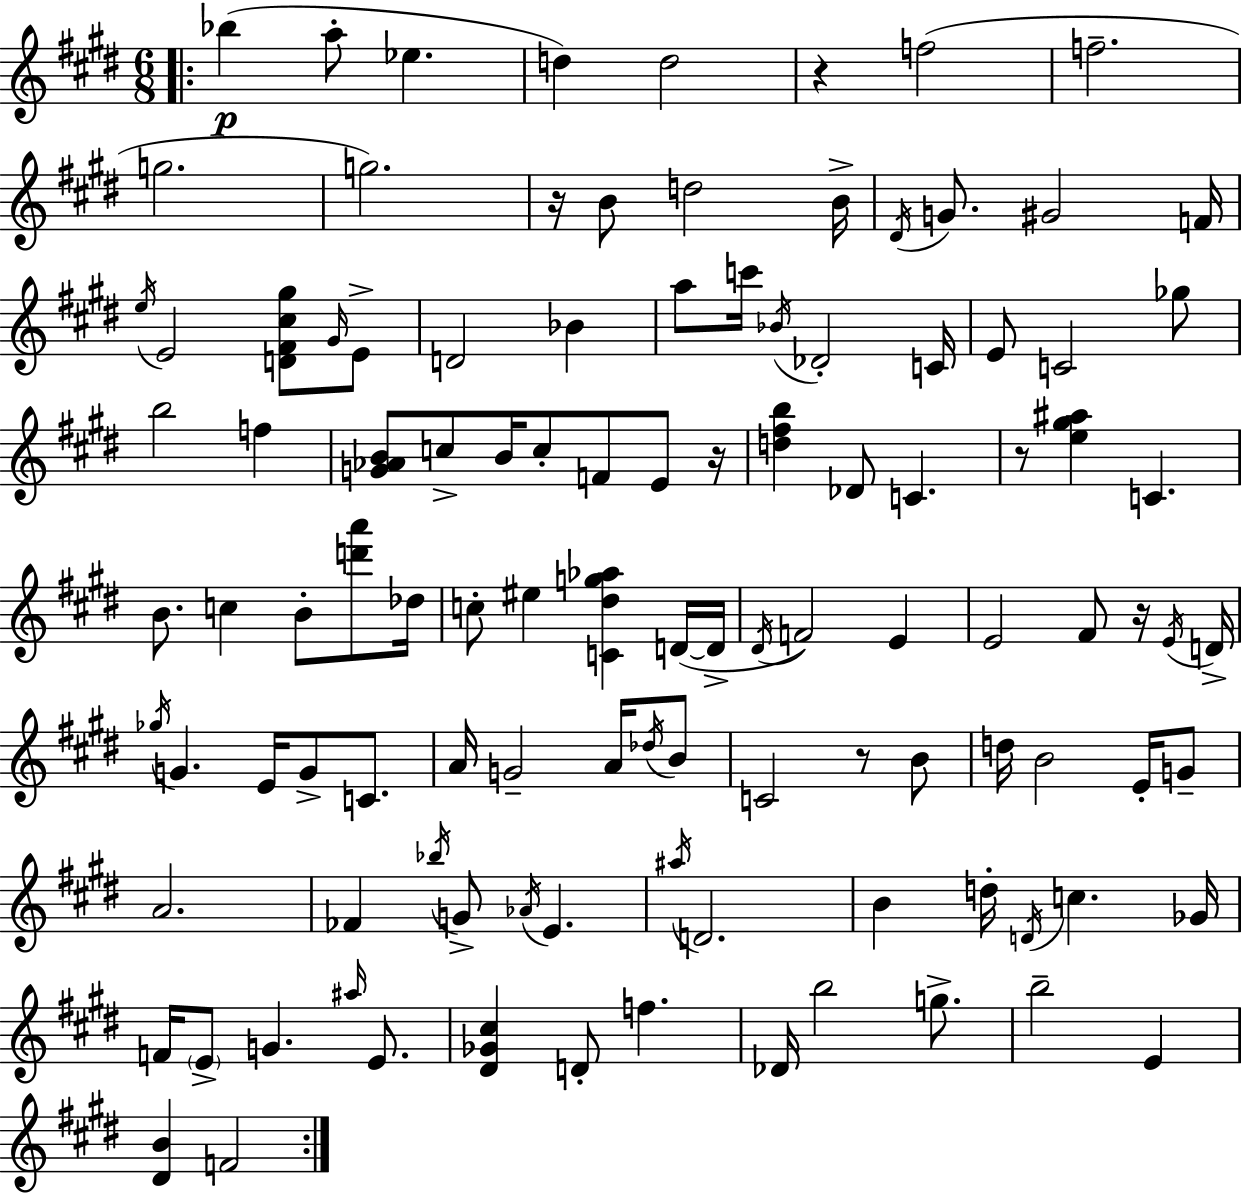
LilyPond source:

{
  \clef treble
  \numericTimeSignature
  \time 6/8
  \key e \major
  \repeat volta 2 { \bar ".|:" bes''4(\p a''8-. ees''4. | d''4) d''2 | r4 f''2( | f''2.-- | \break g''2. | g''2.) | r16 b'8 d''2 b'16-> | \acciaccatura { dis'16 } g'8. gis'2 f'16 | \break \acciaccatura { e''16 } e'2 <d' fis' cis'' gis''>8 \grace { gis'16 } e'8-> | d'2 bes'4 | a''8 c'''16 \acciaccatura { bes'16 } des'2-. c'16 | e'8 c'2 ges''8 | \break b''2 f''4 | <g' aes' b'>8 c''8-> b'16 c''8-. f'8 e'8 r16 | <d'' fis'' b''>4 des'8 c'4. | r8 <e'' gis'' ais''>4 c'4. | \break b'8. c''4 b'8-. <d''' a'''>8 des''16 | c''8-. eis''4 <c' dis'' g'' aes''>4 d'16~( d'16-> | \acciaccatura { dis'16 }) f'2 e'4 | e'2 fis'8 r16 \acciaccatura { e'16 } d'16-> | \break \acciaccatura { ges''16 } g'4. e'16 g'8-> c'8. | a'16 g'2-- a'16 \acciaccatura { des''16 } b'8 | c'2 r8 b'8 | d''16 b'2 e'16-. g'8-- | \break a'2. | fes'4 \acciaccatura { bes''16 } g'8-> \acciaccatura { aes'16 } e'4. | \acciaccatura { ais''16 } d'2. | b'4 d''16-. \acciaccatura { d'16 } c''4. ges'16 | \break f'16 \parenthesize e'8-> g'4. \grace { ais''16 } e'8. | <dis' ges' cis''>4 d'8-. f''4. | des'16 b''2 g''8.-> | b''2-- e'4 | \break <dis' b'>4 f'2 | }
}